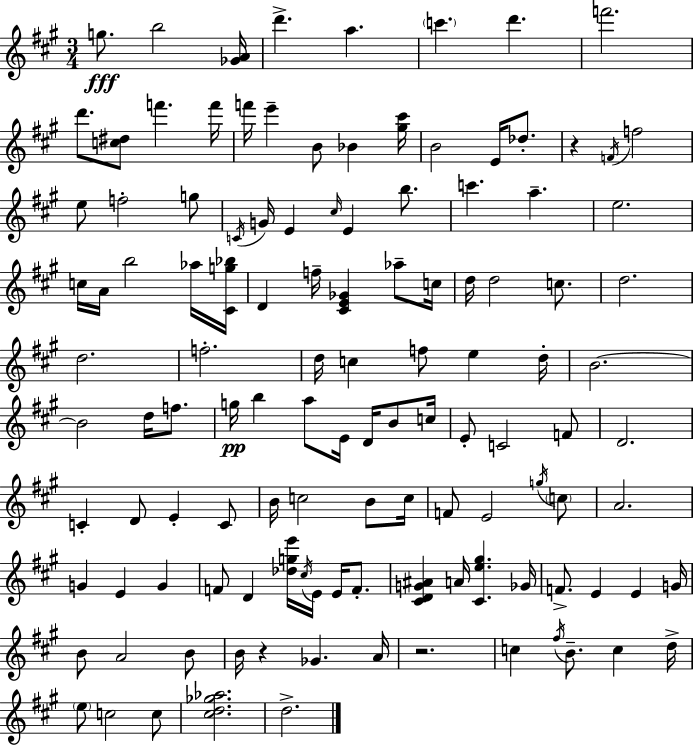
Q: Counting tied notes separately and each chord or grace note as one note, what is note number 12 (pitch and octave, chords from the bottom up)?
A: F6